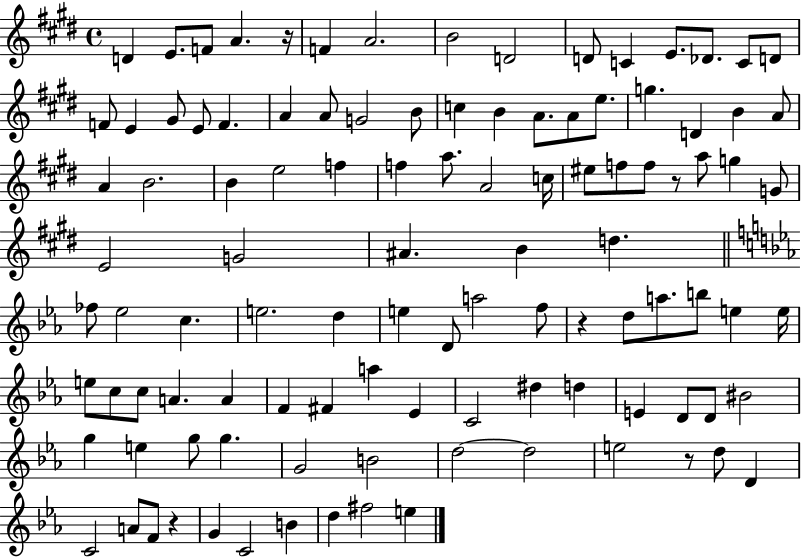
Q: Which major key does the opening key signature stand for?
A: E major